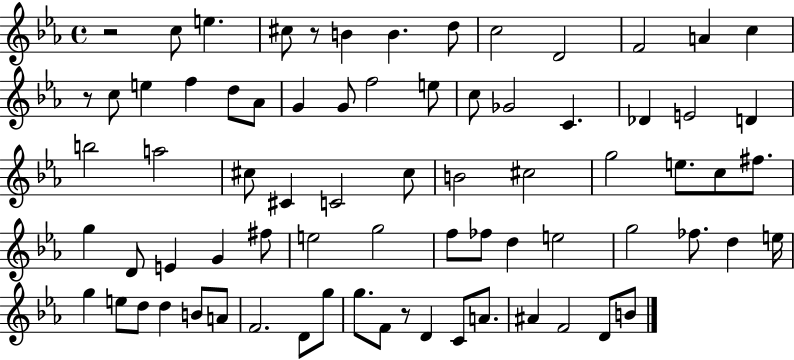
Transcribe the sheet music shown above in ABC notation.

X:1
T:
M:C
L:1/8
K:Eb
z4 c =e3 | ^c z =B2 =B3 d | c4 D4 | F4 =A2 c2 |
z c =e2 f2 d A | G2 G f4 =e | c _G4 C3 | _D2 =E4 =D2 |
=b4 =a4 | ^c ^C2 =C4 ^c | =B4 ^c4 | g4 =e3/2 c ^f3/2 |
g2 D =E2 G2 ^f | =e4 g4 | f _f d2 =e4 | g4 _f3/2 d2 =e/2 |
g2 =e d d2 =B =A | F6 D g | g3/2 F z D2 C =A3/2 | ^A2 F4 D =B |]